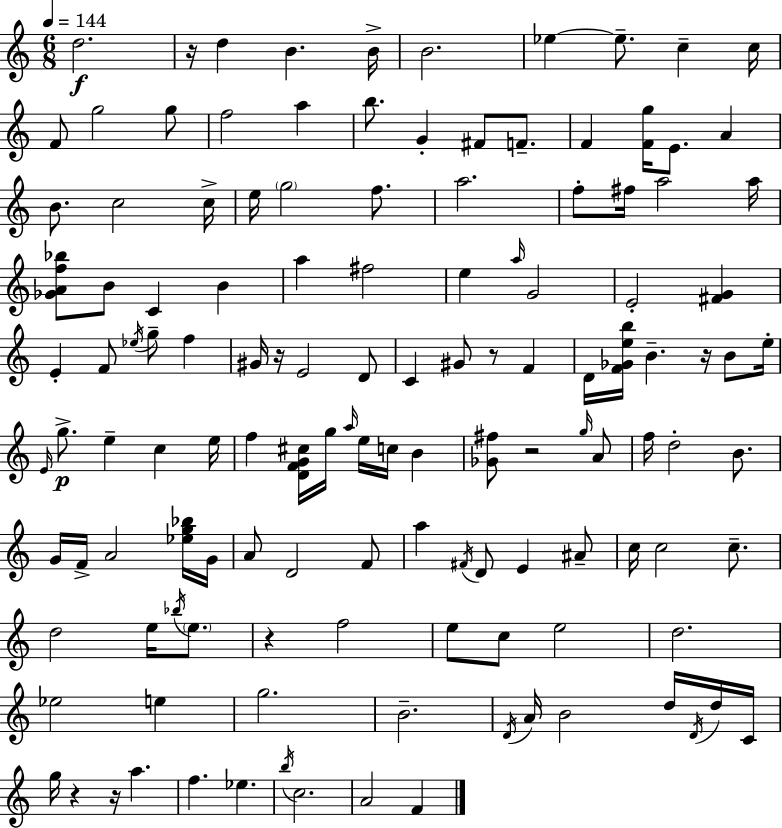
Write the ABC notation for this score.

X:1
T:
M:6/8
L:1/8
Q:1/4=144
K:Am
!f!d6 | z/2 d2 B3 !accent!B/2 | B6 | _e2- !tenuto!_e3/2 !tenuto!c2 c/2 |
F g4 g | f4 a2 | b3/2 .G2 ^F !tenuto!=F3/2 | F2 [Fg]/2 E3/2 A2 |
B3/2 c4 !accent!c/2 | e/2 g4 f3/2 | a6 | .f ^f/2 a4 a/2 |
[_GAf_b] =B C2 =B2 | a2 ^f4 | e2 {a/2} G4 | .E4 [^FG]2 |
.E2 F {/_e/2} !tenuto!g f2 | ^G/2 z/2 E4 D | C2 ^G z F2 | D/2 [F_Geb]/2 !tenuto!B3 z/2 B .e/2 |
{E/2} !p!!accent!g3/2 !tenuto!e2 c2 e/2 | f2 [DFG^c]/2 g/2 {a/2} e/2 =c/2 B2 | [_G^f] z4 {=g/2} A | f/2 .d4 B3/2 |
G/2 !accent!F/2 A4 [_eg_b]/2 G/2 | A D4 F | a2 {/^F/2} D E2 !tenuto!^A | c/2 c4 !tenuto!c3/2 |
d4 e/2 {/_b/2} e3/2 | z2 f4 | e c e4 | d6 |
_e4 =e2 | g6 | !tenuto!B6 | {/D/2} A/2 B4 d/2 {/D/2} d/2 C/2 |
g/2 z2 z/2 a3 | f3 _e3 | {/b/2} c6 | A4 F2 |]